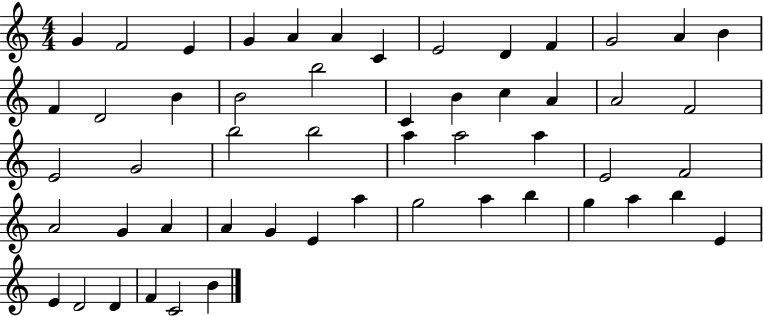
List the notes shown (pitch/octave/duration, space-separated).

G4/q F4/h E4/q G4/q A4/q A4/q C4/q E4/h D4/q F4/q G4/h A4/q B4/q F4/q D4/h B4/q B4/h B5/h C4/q B4/q C5/q A4/q A4/h F4/h E4/h G4/h B5/h B5/h A5/q A5/h A5/q E4/h F4/h A4/h G4/q A4/q A4/q G4/q E4/q A5/q G5/h A5/q B5/q G5/q A5/q B5/q E4/q E4/q D4/h D4/q F4/q C4/h B4/q